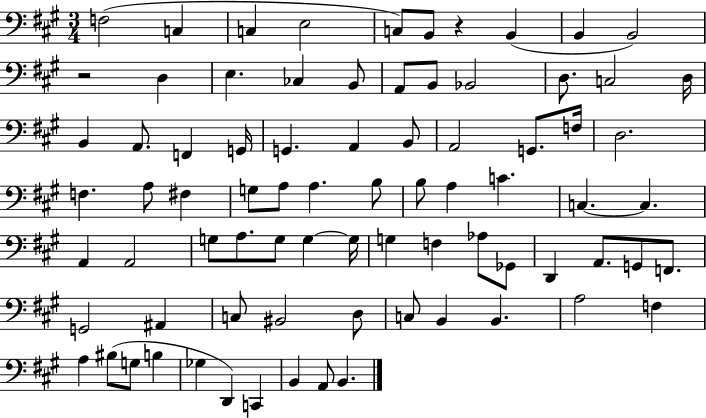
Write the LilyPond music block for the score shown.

{
  \clef bass
  \numericTimeSignature
  \time 3/4
  \key a \major
  f2( c4 | c4 e2 | c8) b,8 r4 b,4( | b,4 b,2) | \break r2 d4 | e4. ces4 b,8 | a,8 b,8 bes,2 | d8. c2 d16 | \break b,4 a,8. f,4 g,16 | g,4. a,4 b,8 | a,2 g,8. f16 | d2. | \break f4. a8 fis4 | g8 a8 a4. b8 | b8 a4 c'4. | c4.~ c4. | \break a,4 a,2 | g8 a8. g8 g4~ g16 | g4 f4 aes8 ges,8 | d,4 a,8. g,8 f,8. | \break g,2 ais,4 | c8 bis,2 d8 | c8 b,4 b,4. | a2 f4 | \break a4 bis8( g8 b4 | ges4 d,4) c,4 | b,4 a,8 b,4. | \bar "|."
}